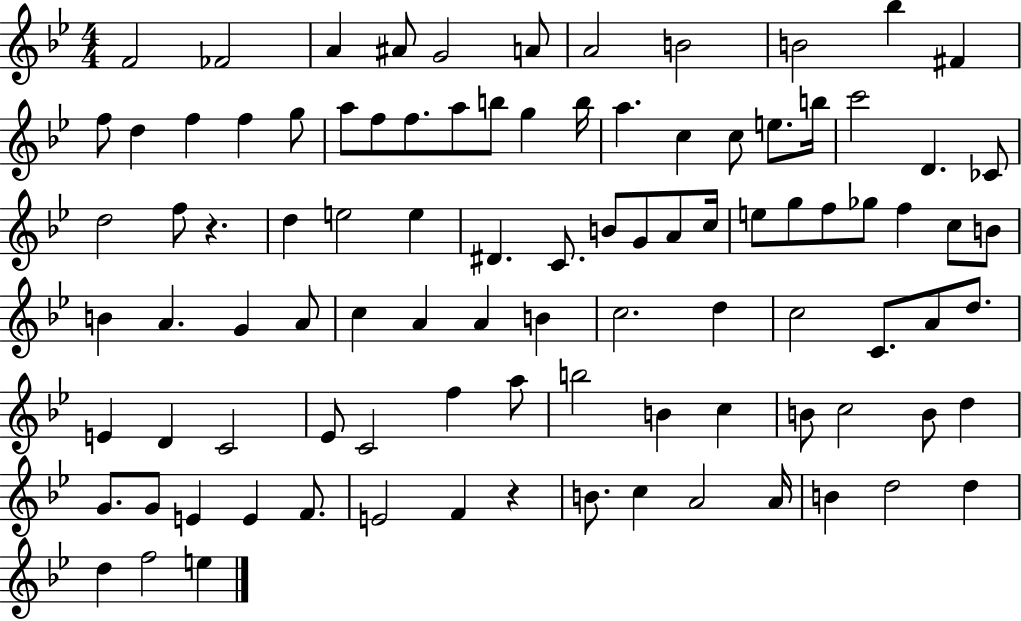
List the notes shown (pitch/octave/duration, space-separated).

F4/h Fb4/h A4/q A#4/e G4/h A4/e A4/h B4/h B4/h Bb5/q F#4/q F5/e D5/q F5/q F5/q G5/e A5/e F5/e F5/e. A5/e B5/e G5/q B5/s A5/q. C5/q C5/e E5/e. B5/s C6/h D4/q. Cb4/e D5/h F5/e R/q. D5/q E5/h E5/q D#4/q. C4/e. B4/e G4/e A4/e C5/s E5/e G5/e F5/e Gb5/e F5/q C5/e B4/e B4/q A4/q. G4/q A4/e C5/q A4/q A4/q B4/q C5/h. D5/q C5/h C4/e. A4/e D5/e. E4/q D4/q C4/h Eb4/e C4/h F5/q A5/e B5/h B4/q C5/q B4/e C5/h B4/e D5/q G4/e. G4/e E4/q E4/q F4/e. E4/h F4/q R/q B4/e. C5/q A4/h A4/s B4/q D5/h D5/q D5/q F5/h E5/q